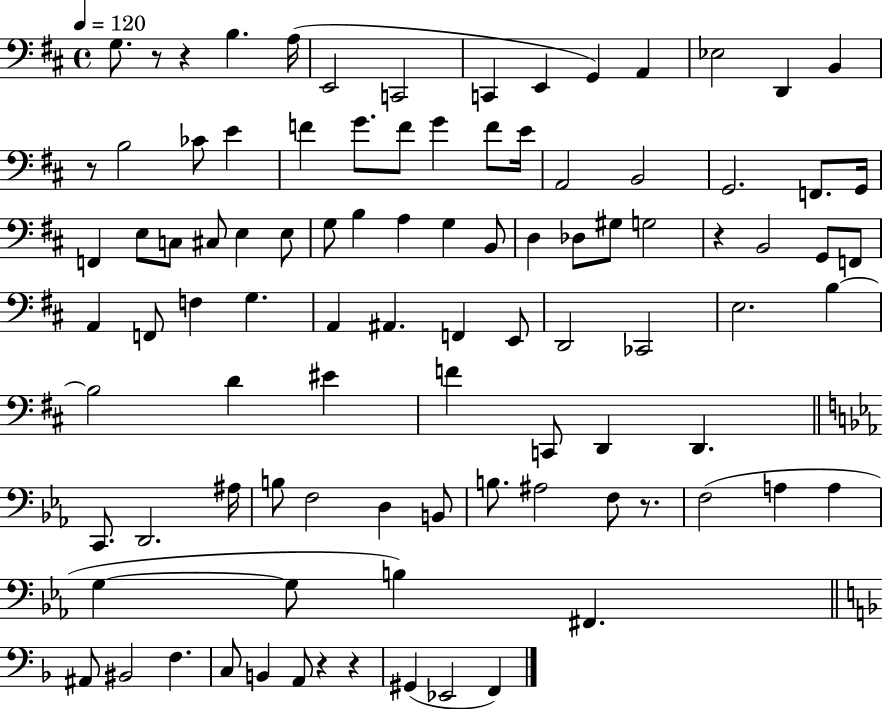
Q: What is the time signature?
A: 4/4